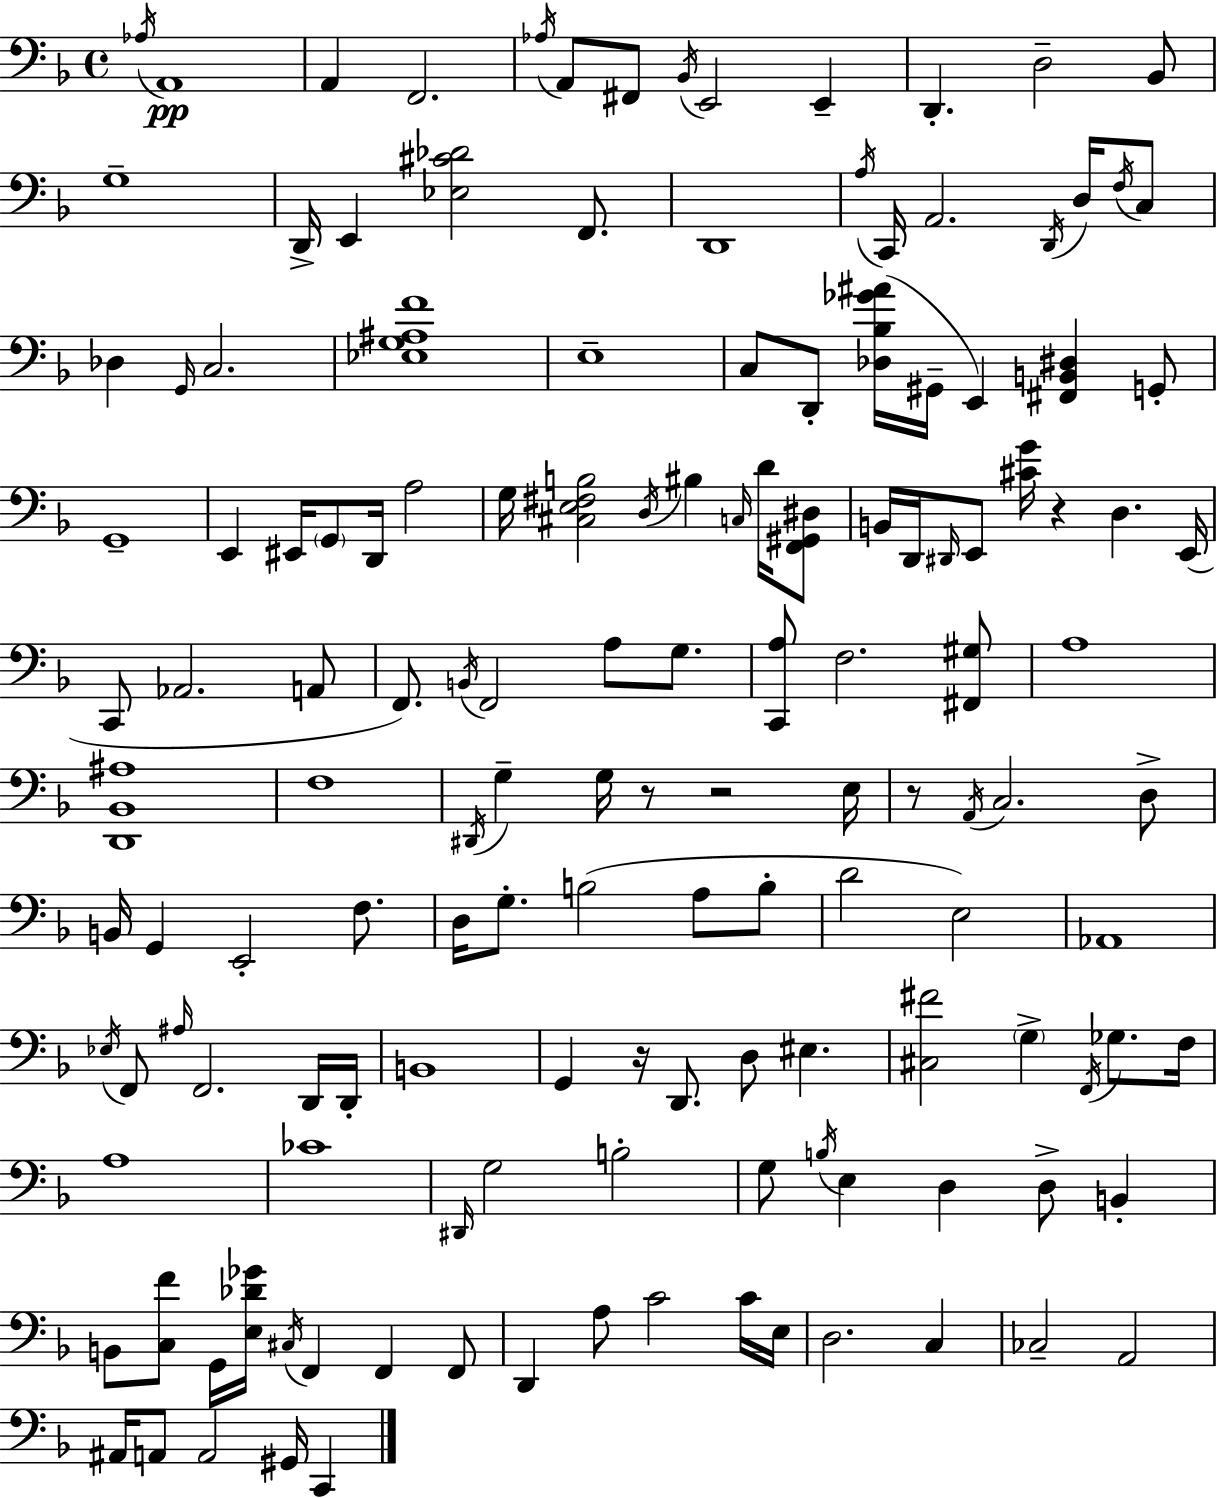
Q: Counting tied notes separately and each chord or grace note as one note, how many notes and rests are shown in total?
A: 145